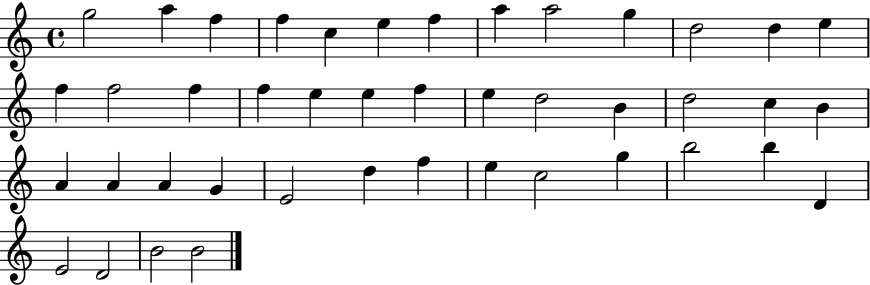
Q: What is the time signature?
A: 4/4